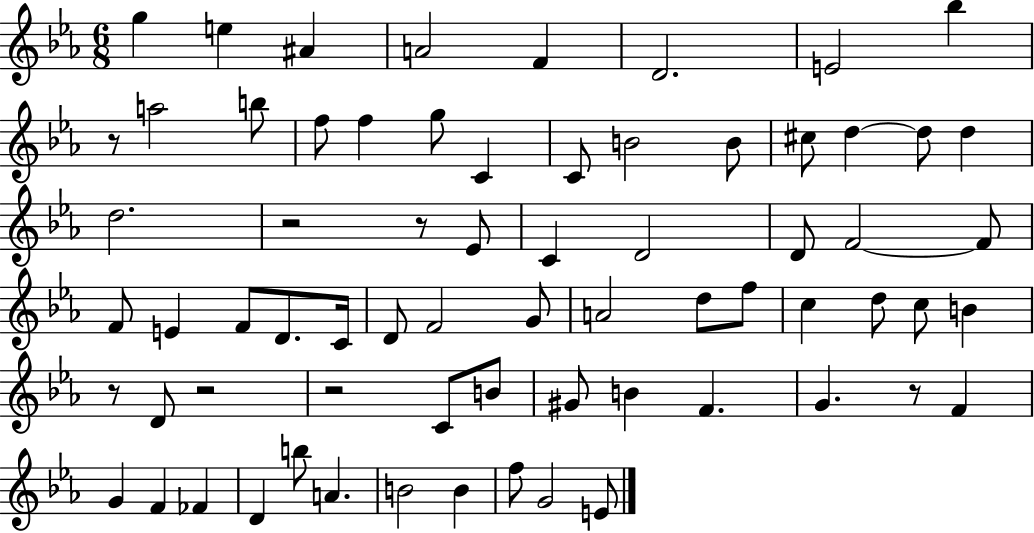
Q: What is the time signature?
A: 6/8